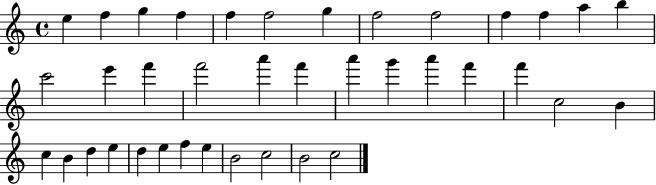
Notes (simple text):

E5/q F5/q G5/q F5/q F5/q F5/h G5/q F5/h F5/h F5/q F5/q A5/q B5/q C6/h E6/q F6/q F6/h A6/q F6/q A6/q G6/q A6/q F6/q F6/q C5/h B4/q C5/q B4/q D5/q E5/q D5/q E5/q F5/q E5/q B4/h C5/h B4/h C5/h